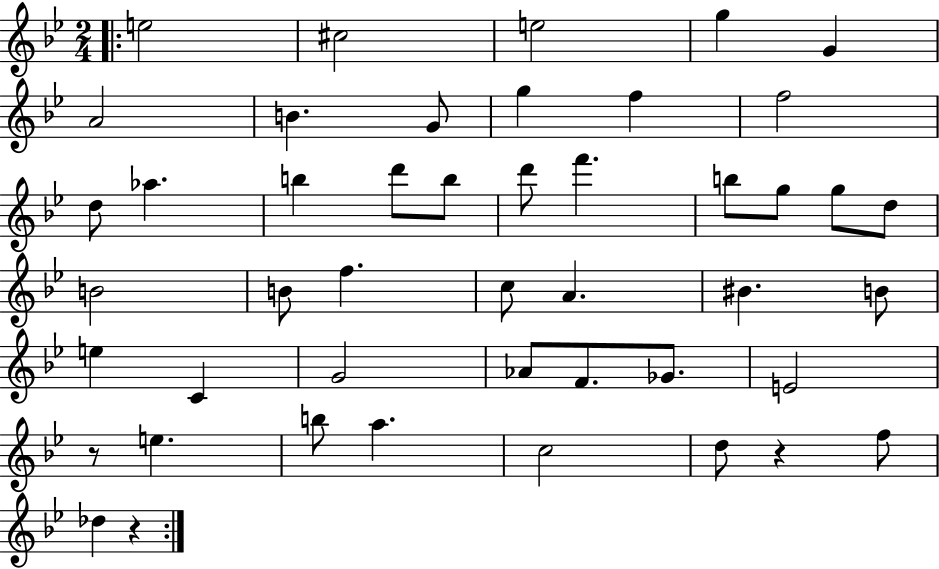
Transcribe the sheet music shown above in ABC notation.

X:1
T:
M:2/4
L:1/8
K:Bb
|: =e4 | ^c4 | =e4 | g2 G2 |
A4 | =B3 G | g2 f2 | f4 |
d _a3 | =b2 d' =b | d' f'3 | =b g g d |
=B4 | =B f3 | c A3 | ^B3 =B |
=e2 C2 | G4 | _A F3/2 _G3/2 | =E4 |
z =e3 | =b a3 | c4 | d z2 f |
_d2 z2 :|